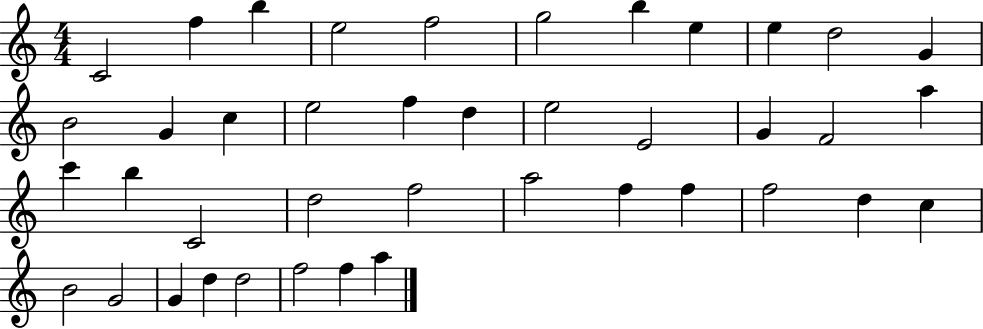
{
  \clef treble
  \numericTimeSignature
  \time 4/4
  \key c \major
  c'2 f''4 b''4 | e''2 f''2 | g''2 b''4 e''4 | e''4 d''2 g'4 | \break b'2 g'4 c''4 | e''2 f''4 d''4 | e''2 e'2 | g'4 f'2 a''4 | \break c'''4 b''4 c'2 | d''2 f''2 | a''2 f''4 f''4 | f''2 d''4 c''4 | \break b'2 g'2 | g'4 d''4 d''2 | f''2 f''4 a''4 | \bar "|."
}